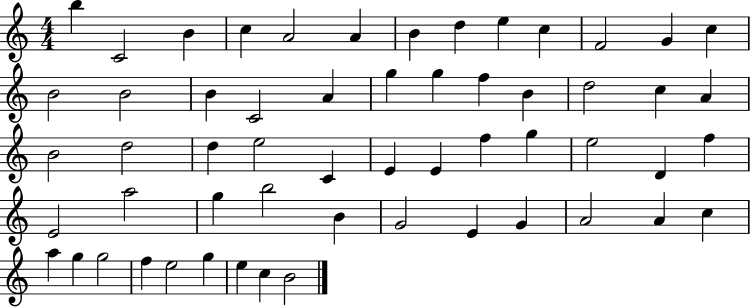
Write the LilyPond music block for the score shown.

{
  \clef treble
  \numericTimeSignature
  \time 4/4
  \key c \major
  b''4 c'2 b'4 | c''4 a'2 a'4 | b'4 d''4 e''4 c''4 | f'2 g'4 c''4 | \break b'2 b'2 | b'4 c'2 a'4 | g''4 g''4 f''4 b'4 | d''2 c''4 a'4 | \break b'2 d''2 | d''4 e''2 c'4 | e'4 e'4 f''4 g''4 | e''2 d'4 f''4 | \break e'2 a''2 | g''4 b''2 b'4 | g'2 e'4 g'4 | a'2 a'4 c''4 | \break a''4 g''4 g''2 | f''4 e''2 g''4 | e''4 c''4 b'2 | \bar "|."
}